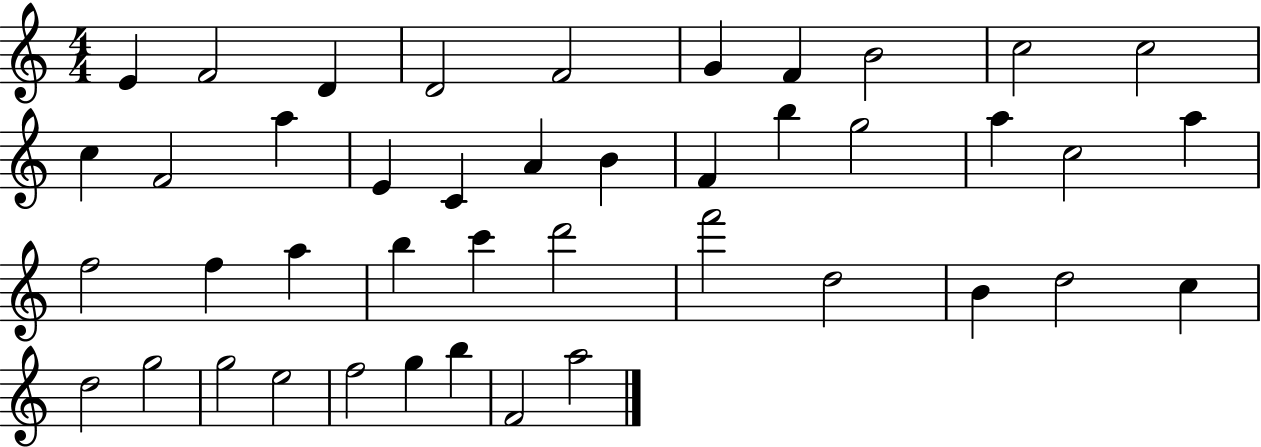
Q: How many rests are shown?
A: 0